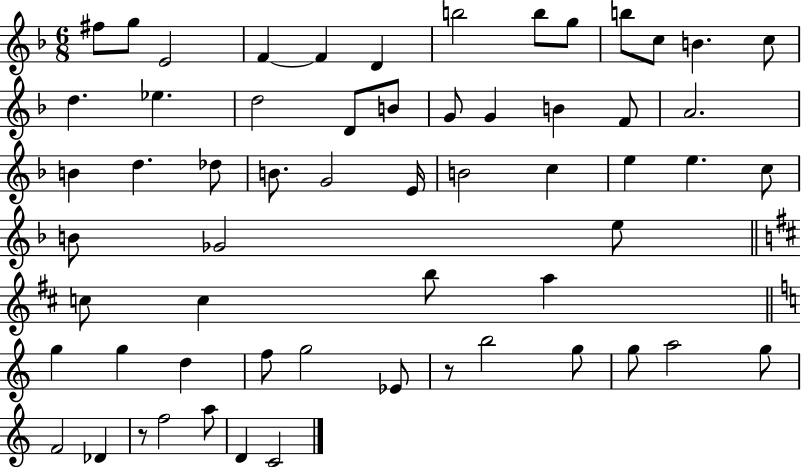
{
  \clef treble
  \numericTimeSignature
  \time 6/8
  \key f \major
  fis''8 g''8 e'2 | f'4~ f'4 d'4 | b''2 b''8 g''8 | b''8 c''8 b'4. c''8 | \break d''4. ees''4. | d''2 d'8 b'8 | g'8 g'4 b'4 f'8 | a'2. | \break b'4 d''4. des''8 | b'8. g'2 e'16 | b'2 c''4 | e''4 e''4. c''8 | \break b'8 ges'2 e''8 | \bar "||" \break \key d \major c''8 c''4 b''8 a''4 | \bar "||" \break \key c \major g''4 g''4 d''4 | f''8 g''2 ees'8 | r8 b''2 g''8 | g''8 a''2 g''8 | \break f'2 des'4 | r8 f''2 a''8 | d'4 c'2 | \bar "|."
}